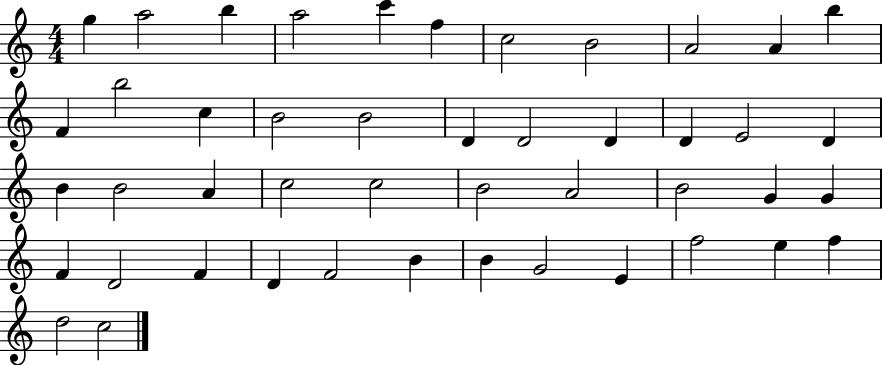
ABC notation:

X:1
T:
M:4/4
L:1/8
K:C
g2 a4 b2 | a4 c'2 f2 | c4 B4 | A4 A2 b2 |
F2 b4 c2 | B4 B4 | D2 D4 D2 | D2 E4 D2 |
B2 B4 A2 | c4 c4 | B4 A4 | B4 G2 G2 |
F2 D4 F2 | D2 F4 B2 | B2 G4 E2 | f4 e2 f2 |
d4 c4 |]